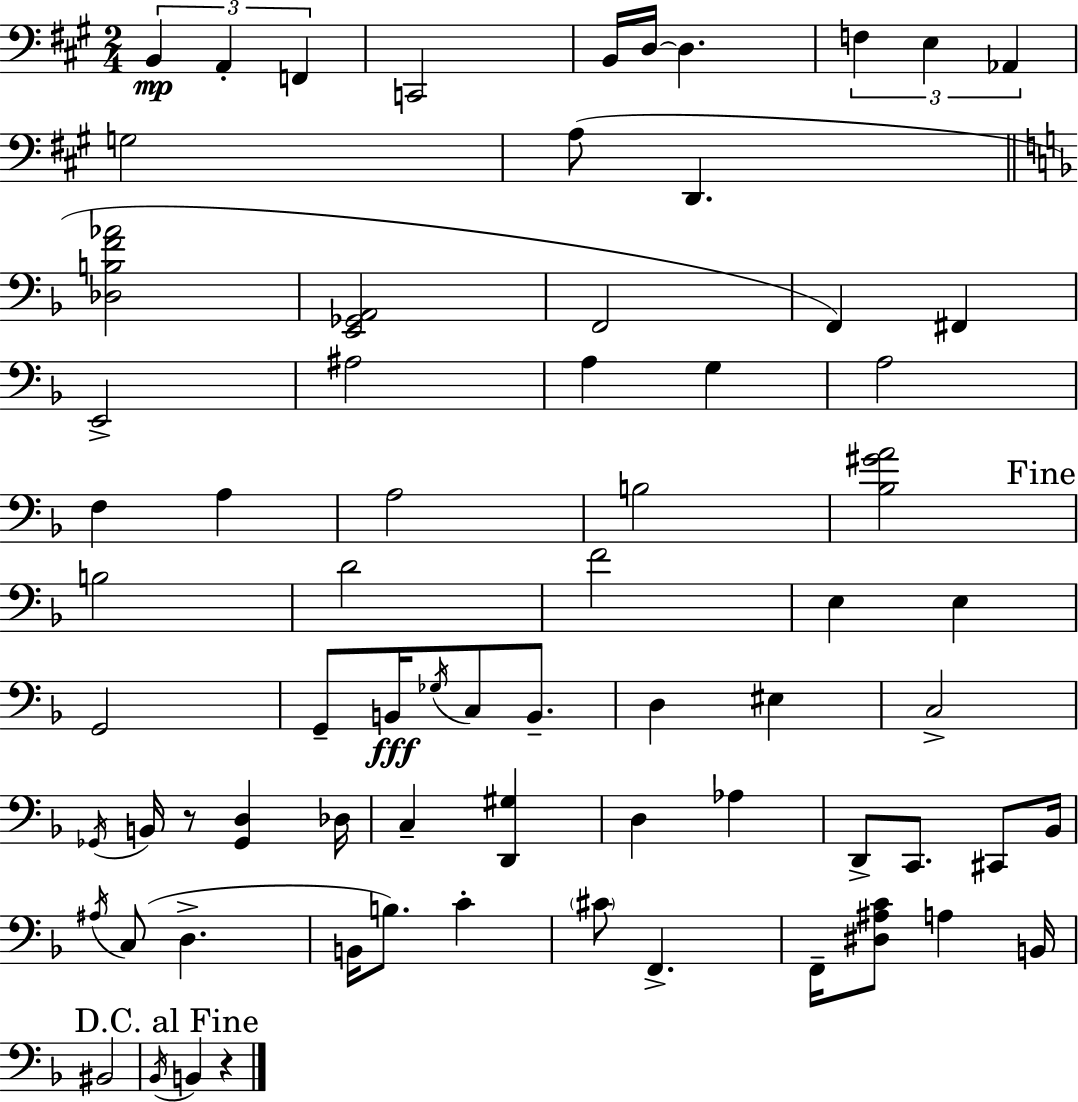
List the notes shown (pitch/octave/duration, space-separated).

3(B2/q A2/q F2/q) C2/h B2/s D3/s D3/q. 3(F3/q E3/q Ab2/q) G3/h A3/e D2/q. [Db3,B3,F4,Ab4]/h [E2,Gb2,A2]/h F2/h F2/q F#2/q E2/h A#3/h A3/q G3/q A3/h F3/q A3/q A3/h B3/h [Bb3,G#4,A4]/h B3/h D4/h F4/h E3/q E3/q G2/h G2/e B2/s {Gb3/s} C3/e B2/e. D3/q E#3/q C3/h {Gb2/s} B2/s R/e [Gb2,D3]/q Db3/s C3/q [D2,G#3]/q D3/q Ab3/q D2/e C2/e. C#2/e Bb2/s {A#3/s} C3/e D3/q. B2/s B3/e. C4/q C#4/e F2/q. F2/s [D#3,A#3,C4]/e A3/q B2/s B#2/h {Bb2/s} B2/q R/q